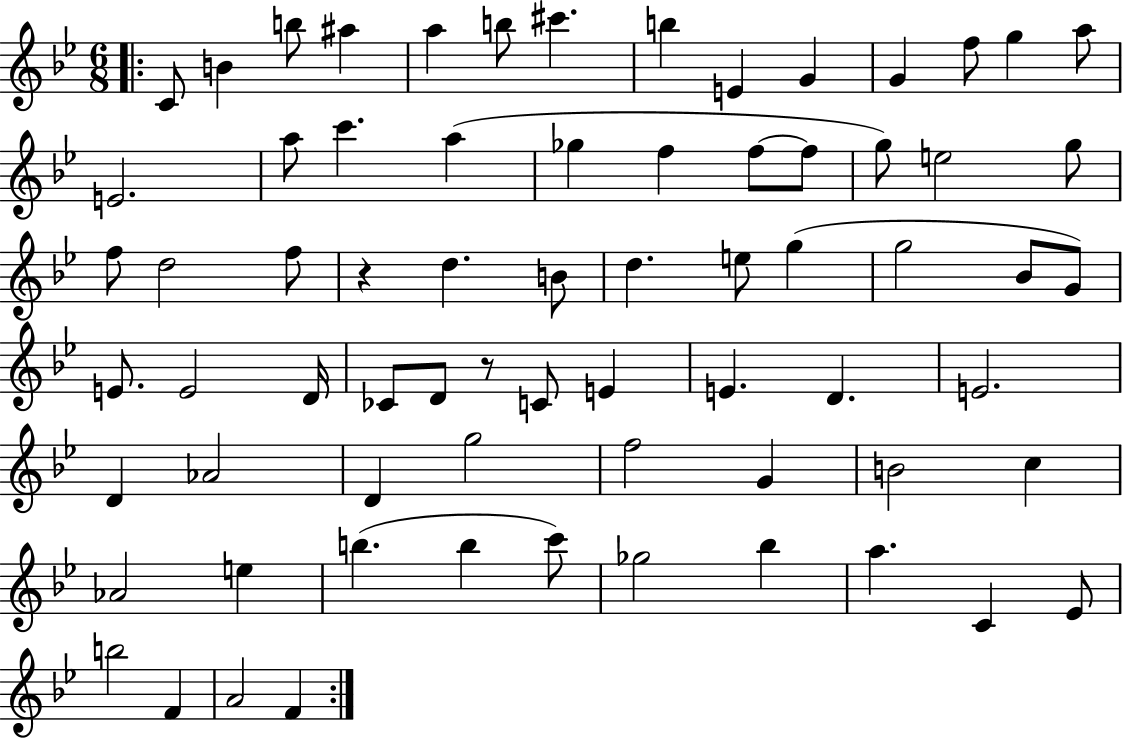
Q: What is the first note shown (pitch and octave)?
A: C4